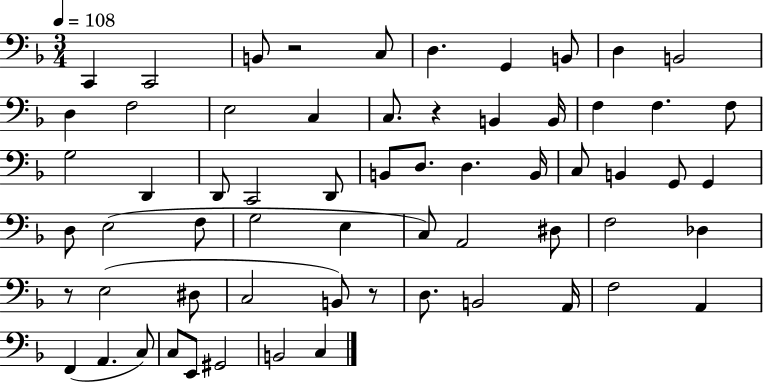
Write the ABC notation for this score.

X:1
T:
M:3/4
L:1/8
Q:1/4=108
K:F clef=bass
C,,2 C,,4 | =B,, z4 C, | D,3 G,,2 =B,, | D,2 =B,,4 |
D,2 F,4 | E,4 C,2 | C,3/2 z2 =B,,2 =B,,/2 | F,2 F,3 F, |
G,4 D,,2 | D,, C,,4 D,, | =B,, D,3/2 D,3 =B,,/2 | C, =B,,2 G,, G,,2 |
D, (E,4 F, | G,4 E,2 | C,) A,,4 ^D, | F,4 _D,2 |
z (E,4 ^D, | C,4 =B,,) z | D,3/2 =B,,4 A,,/2 | F,4 A,,2 |
(F,,2 A,,3 C,) | C, E,, ^G,,4 | =B,,4 C,2 |]